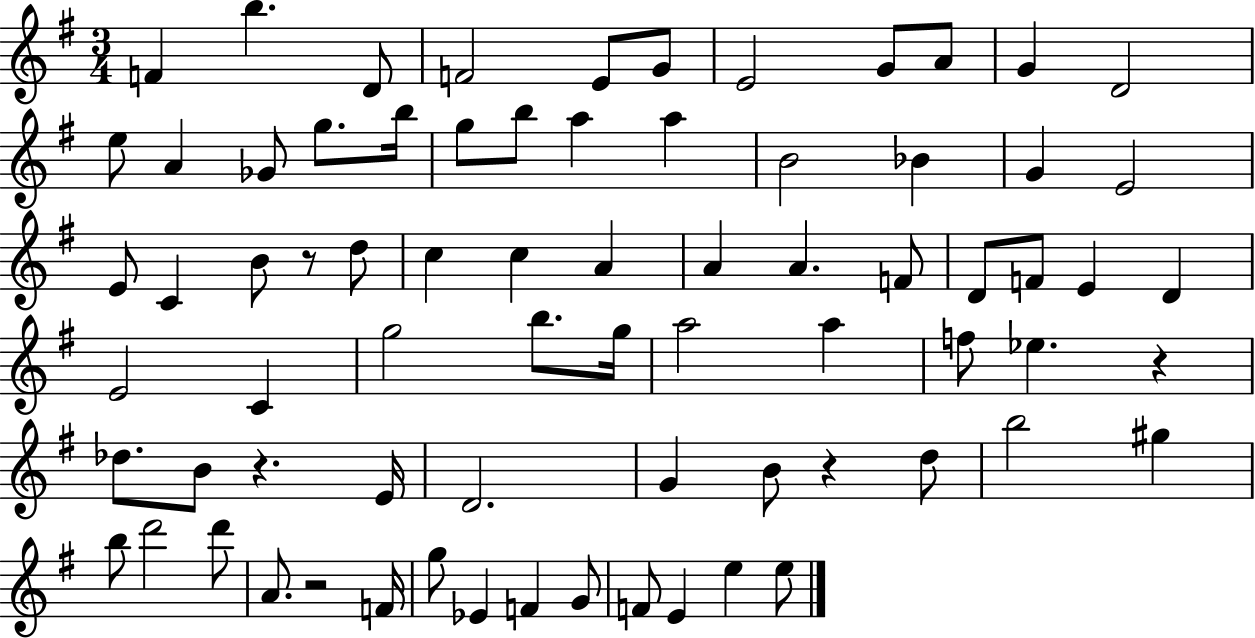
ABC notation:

X:1
T:
M:3/4
L:1/8
K:G
=F2 b3 D | =F4 E G | E4 G A | G2 D4 |
e A2 _G =g3/2 b/2 | g b a2 a2 | B4 _B2 | G2 E4 |
E C2 B z d | c2 c2 A2 | A2 A3 =F | D =F E2 D2 |
E4 C2 | g4 b3/2 g/2 | a4 a2 | =f _e3 z2 |
_d3/2 B z3 E/2 | D6 | G2 B z2 d | b4 ^g2 |
b d'4 d' | A3/2 z4 =F/2 | g _E2 =F2 G | =F E2 e2 e |]